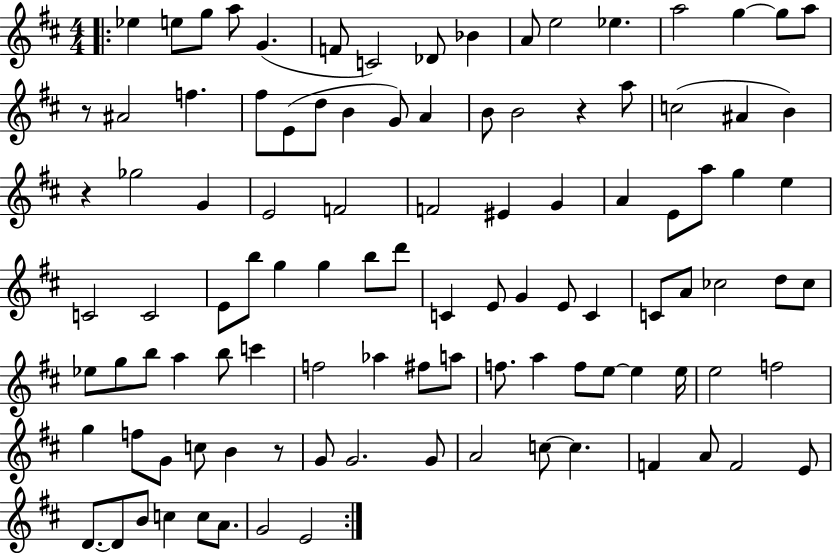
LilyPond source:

{
  \clef treble
  \numericTimeSignature
  \time 4/4
  \key d \major
  \repeat volta 2 { \bar ".|:" ees''4 e''8 g''8 a''8 g'4.( | f'8 c'2) des'8 bes'4 | a'8 e''2 ees''4. | a''2 g''4~ g''8 a''8 | \break r8 ais'2 f''4. | fis''8 e'8( d''8 b'4 g'8) a'4 | b'8 b'2 r4 a''8 | c''2( ais'4 b'4) | \break r4 ges''2 g'4 | e'2 f'2 | f'2 eis'4 g'4 | a'4 e'8 a''8 g''4 e''4 | \break c'2 c'2 | e'8 b''8 g''4 g''4 b''8 d'''8 | c'4 e'8 g'4 e'8 c'4 | c'8 a'8 ces''2 d''8 ces''8 | \break ees''8 g''8 b''8 a''4 b''8 c'''4 | f''2 aes''4 fis''8 a''8 | f''8. a''4 f''8 e''8~ e''4 e''16 | e''2 f''2 | \break g''4 f''8 g'8 c''8 b'4 r8 | g'8 g'2. g'8 | a'2 c''8~ c''4. | f'4 a'8 f'2 e'8 | \break d'8.~ d'8 b'8 c''4 c''8 a'8. | g'2 e'2 | }
}